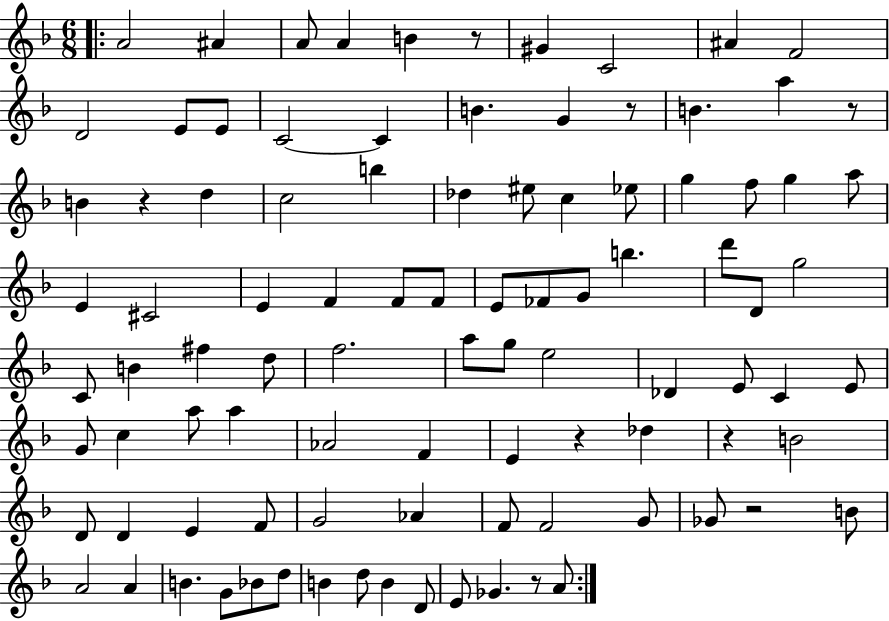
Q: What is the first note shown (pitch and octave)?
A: A4